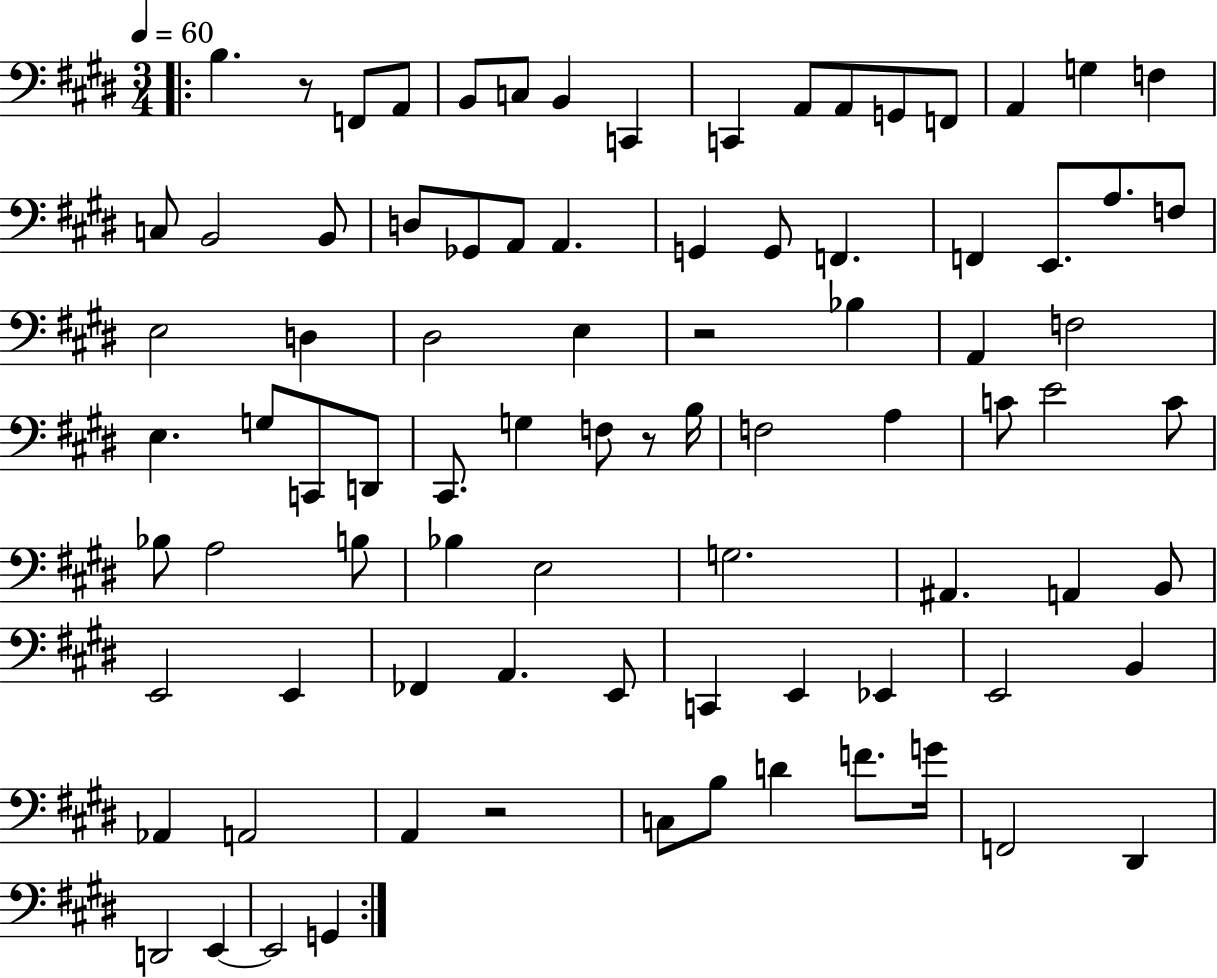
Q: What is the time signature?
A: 3/4